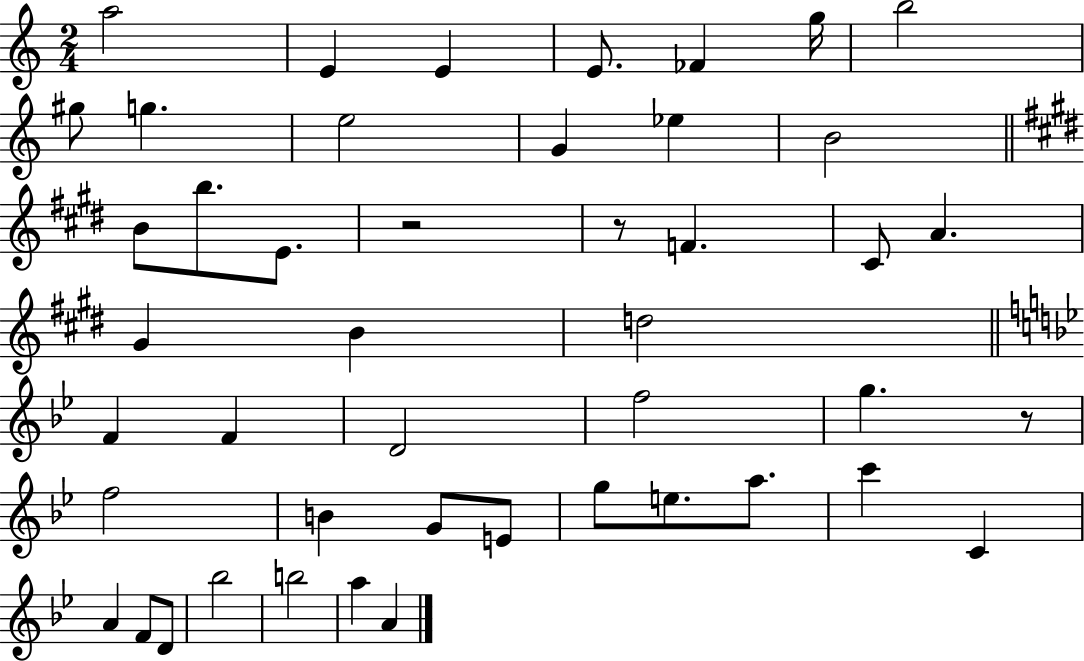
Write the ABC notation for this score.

X:1
T:
M:2/4
L:1/8
K:C
a4 | E2 E2 | E3/2 _F2 g/2 | b4 |
^g =g3 | e4 | G2 _e2 | B4 ||
K:E
B b3/2 E3/2 | z4 | z =F3 | C A3 |
G2 B2 | =d4 ||
K:Bb
F2 F2 | D4 | f4 | g3 z |
f4 | =B2 G =E | g =e3/2 a3/2 | c'2 C2 |
A2 F D | b4 | =b4 | a2 A2 |]